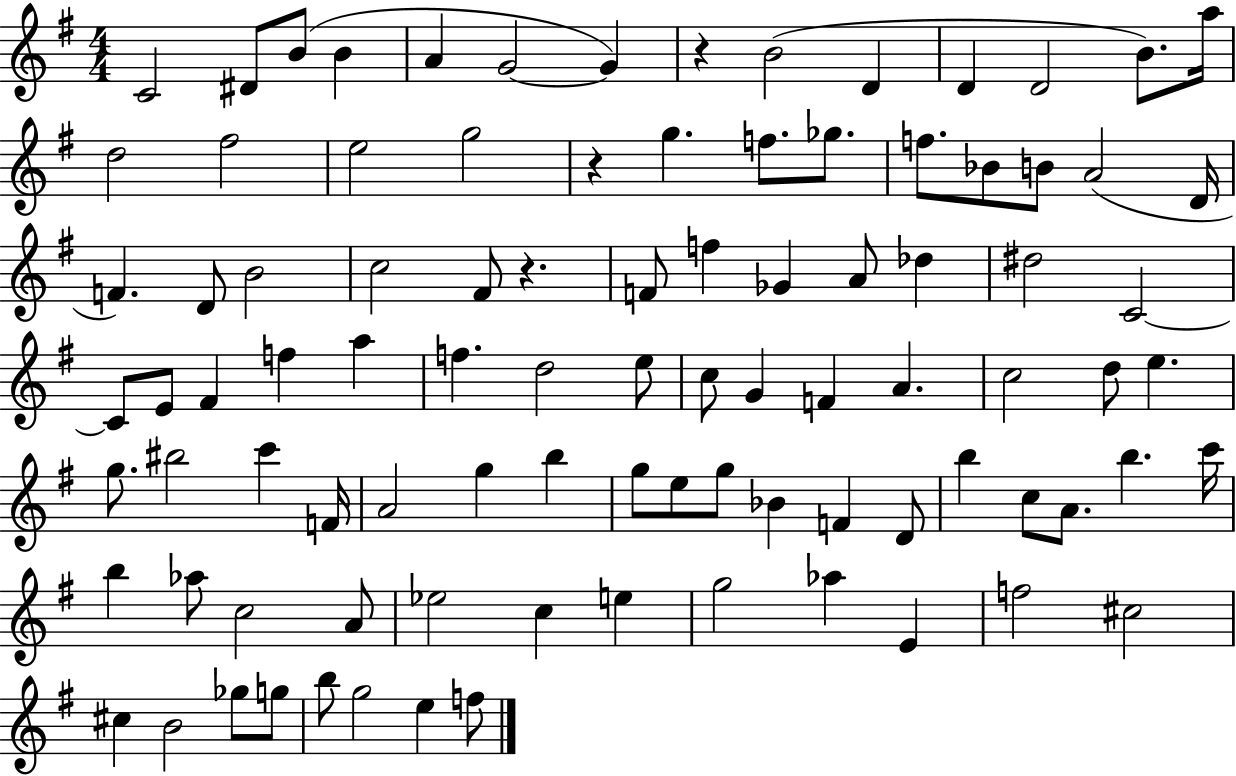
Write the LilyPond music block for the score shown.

{
  \clef treble
  \numericTimeSignature
  \time 4/4
  \key g \major
  c'2 dis'8 b'8( b'4 | a'4 g'2~ g'4) | r4 b'2( d'4 | d'4 d'2 b'8.) a''16 | \break d''2 fis''2 | e''2 g''2 | r4 g''4. f''8. ges''8. | f''8. bes'8 b'8 a'2( d'16 | \break f'4.) d'8 b'2 | c''2 fis'8 r4. | f'8 f''4 ges'4 a'8 des''4 | dis''2 c'2~ | \break c'8 e'8 fis'4 f''4 a''4 | f''4. d''2 e''8 | c''8 g'4 f'4 a'4. | c''2 d''8 e''4. | \break g''8. bis''2 c'''4 f'16 | a'2 g''4 b''4 | g''8 e''8 g''8 bes'4 f'4 d'8 | b''4 c''8 a'8. b''4. c'''16 | \break b''4 aes''8 c''2 a'8 | ees''2 c''4 e''4 | g''2 aes''4 e'4 | f''2 cis''2 | \break cis''4 b'2 ges''8 g''8 | b''8 g''2 e''4 f''8 | \bar "|."
}